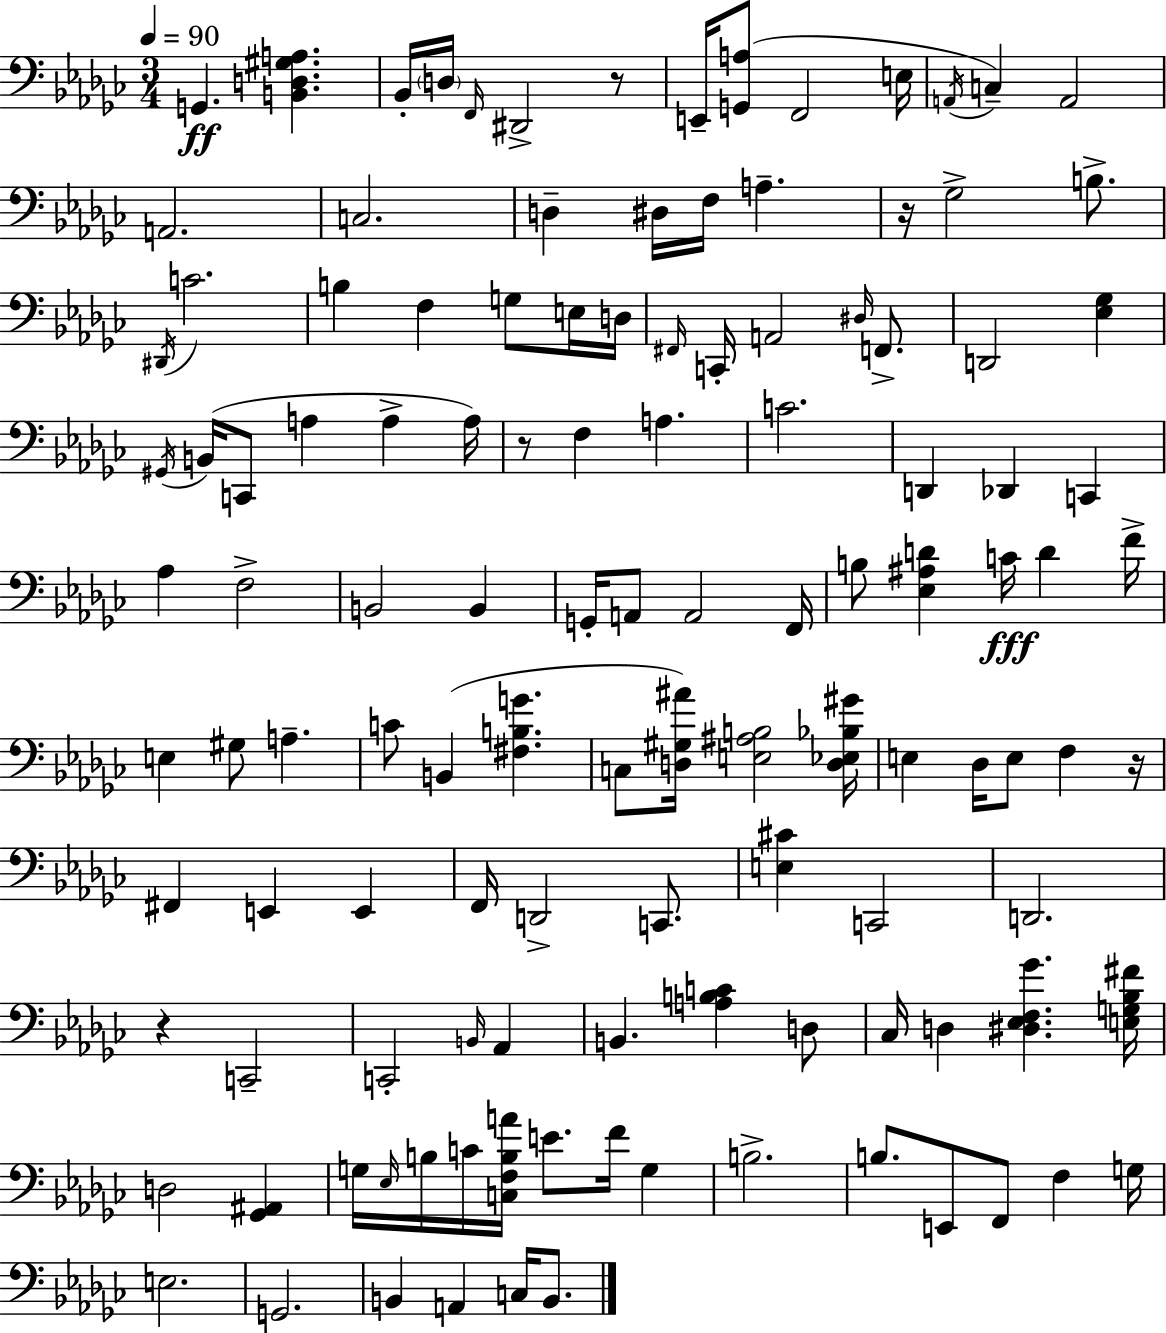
X:1
T:
M:3/4
L:1/8
Q:1/4=90
K:Ebm clef=bass
!ff!=G,,3 [=B,,=D,^G,=A,]3 | .B,,/2 =D,/2 {F,,/2} !accent!^D,,4 z | !tenuto!=E,,/2 ([=G,,=A,] F,,4 =E,/2 | {/=A,,/2} !tenuto!=C,2) =A,,4 |
=A,,6 | =C,6 | !tenuto!=D,2 ^D,/2 F,/2 !tenuto!=A,3 | z/2 !accent!G,4 !accent!=B,3/2 |
{/^D,,/2} =C6 | =B,2 F,2 =G, =E,/2 =D,/2 | {^F,,/2} .=C,,/2 =A,,4 {^D,/2} !accent!=F,,3/2 | =D,,4 [E,G,]2 |
{/^G,,/2} (=B,,/2 =C,, =A,2 !accent!=A,2 =A,/2) | z F,2 =A,3 | =C6 | =D,,2 _D,,2 =C,,2 |
A,2 !accent!F,4 | =B,,4 =B,,2 | .=G,,/2 =A,, =A,,4 F,,/2 | =B, [E,^A,=D]2 !fff!=C/2 =D2 !accent!F/2 |
=E,2 ^G, !tenuto!=A,3 | =C (=B,,2 [^F,=B,=G]3 | =C, [=D,^G,^A]/2) [=E,^A,=B,]4 [=D,_E,_B,^G]/2 | =E,2 D,/2 =E, F,2 z/2 |
^F,,2 =E,,2 =E,,2 | F,,/2 !accent!=D,,4 =C,,3/2 | [=E,^C]2 =C,,4 | =D,,6 |
z2 !tenuto!=C,,4 | .=C,,4 {=B,,/2} A,,2 | =B,,3 [=A,=B,=C]2 =D, | C,/2 =D,2 [^D,E,F,G]3 [=E,=G,B,^F]/2 |
=D,4 [G,,^A,,]2 | =G,/2 {E,/2} =B,/2 =C/2 [=C,F,=B,=A]/2 =E3/2 F/2 =G,2 | !accent!=B,6 | =B,3/2 =E,, F,, F,2 =G,/2 |
=E,6 | =G,,6 | =B,,2 =A,,2 =C,/2 =B,,3/2 |]